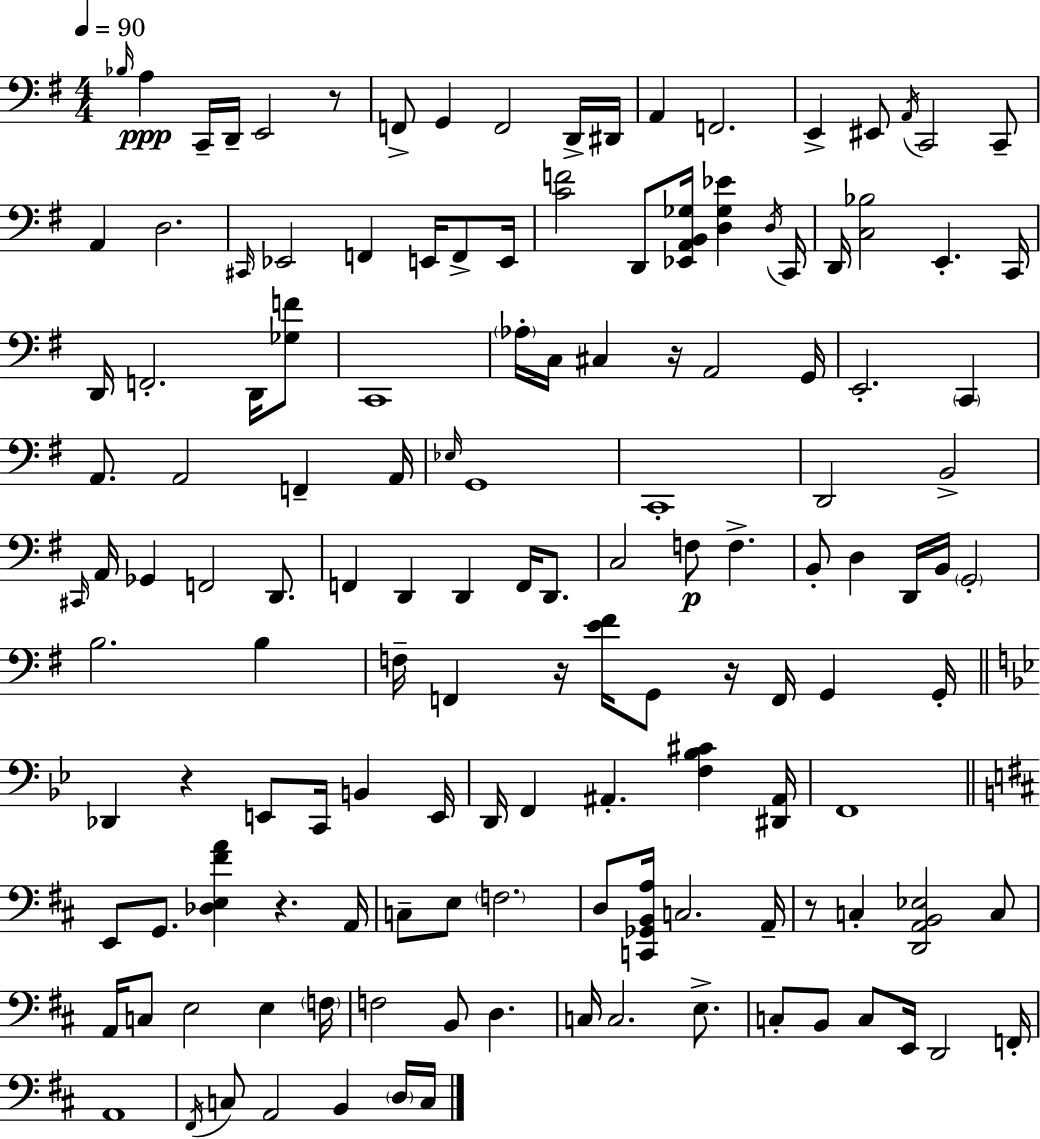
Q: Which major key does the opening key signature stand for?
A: G major